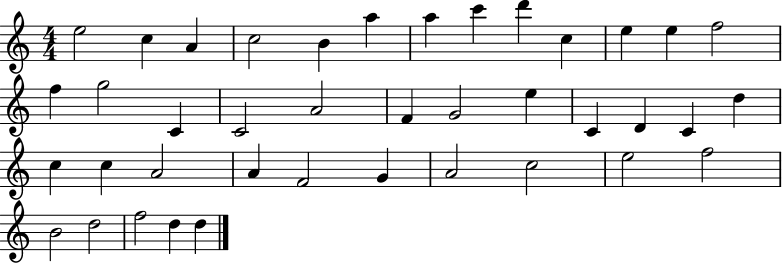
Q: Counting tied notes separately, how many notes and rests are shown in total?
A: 40